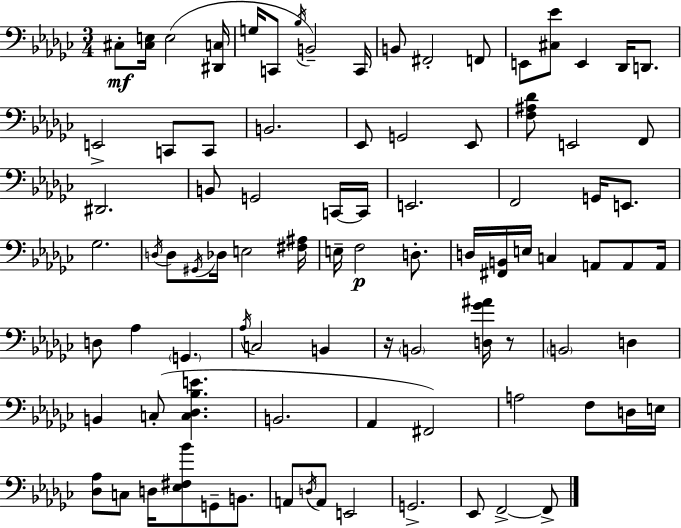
X:1
T:
M:3/4
L:1/8
K:Ebm clef=bass
!mf!.^C, [^C,=E,]/2 (=E,4 [^D,,=C,]/2 | =G,/2 =C,, {/B,/2} !tenuto!=B,,4) =C,,/2 | =B,, .^F,,4 =F,, | =E,, [^C,_E] =E,,2 D,,/2 =D,,3/2 |
!accent!=E,,4 =C,, =C,, | =B,,6 | E,, =G,,4 E,, | [F,^A,D] =E,,4 F,, |
^D,,6 | =B,, =G,,4 =C,,/2- =C,,/2 | =E,,6 | F,,4 =G,,/2 =E,,3/2 |
G,6 | {/=D,/2} =D, {/^G,,/2} _D,/2 =E,4 [^F,^A,]/2 | !tenuto!=E,/2 !p!F,4 .=D,3/2 | =D,/2 [^F,,=B,,]/2 =E,/2 =C,2 =A,, =A,, =A,,/2 |
=D, A,2 =G,,3 | {/A,/2} =C,4 =B,,2 | z/2 =B,,4 [=D,G^A]/2 z | =B,,4 =D,2 |
=B,,2 (.=C, [=C,D,_B,=E]3 | =B,,6 | A,,2 ^F,,4) | =A,4 F, =D,/2 =E,/2 |
[D,A,] =C, =D,/2 [E,^F,B] !tenuto!=G,, =B,,3/2 | =A,, {/=D,/2} =A,, =E,,4 | !accent!=G,,6 | E,, !accent!F,,4- !accent!F,, |]